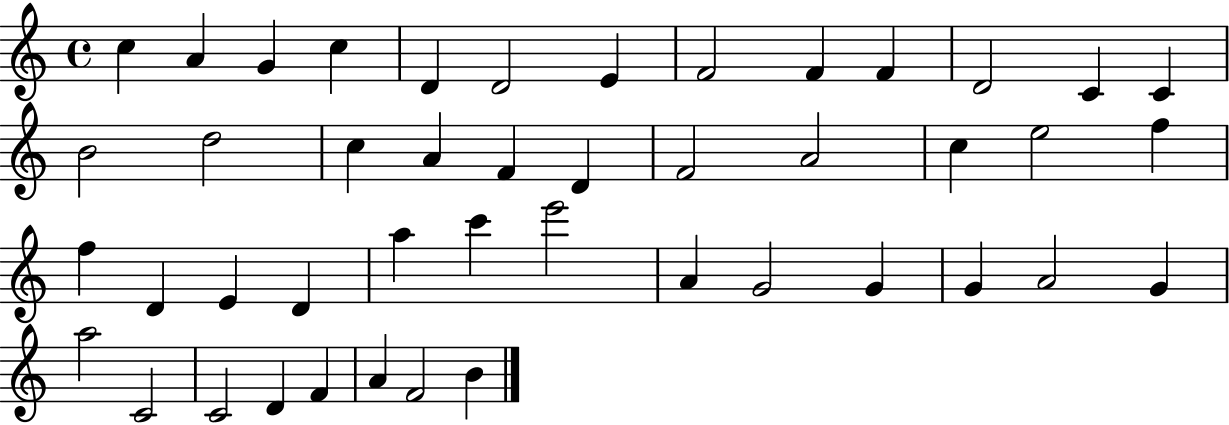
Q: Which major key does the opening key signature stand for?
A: C major